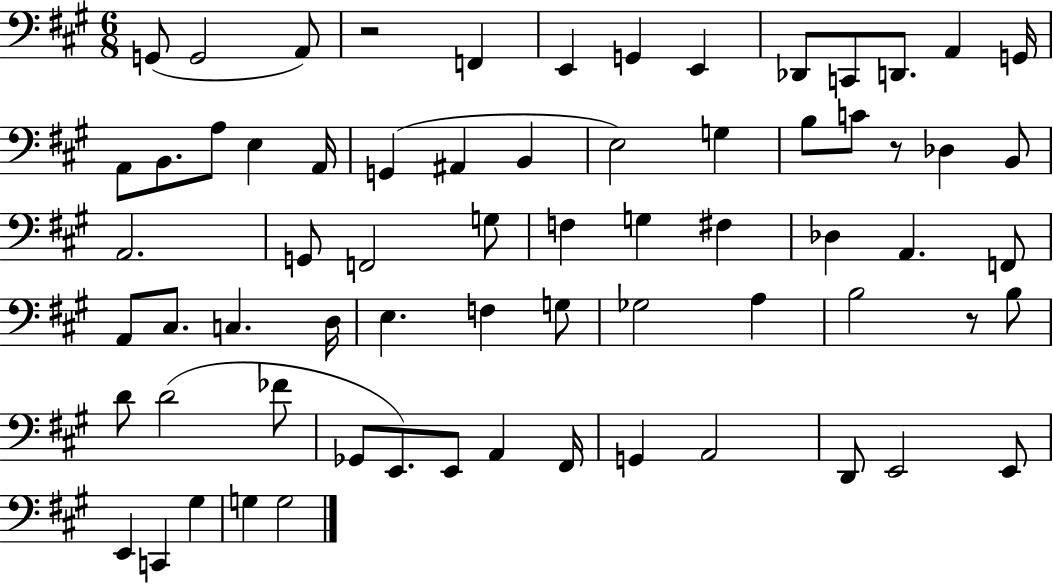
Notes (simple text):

G2/e G2/h A2/e R/h F2/q E2/q G2/q E2/q Db2/e C2/e D2/e. A2/q G2/s A2/e B2/e. A3/e E3/q A2/s G2/q A#2/q B2/q E3/h G3/q B3/e C4/e R/e Db3/q B2/e A2/h. G2/e F2/h G3/e F3/q G3/q F#3/q Db3/q A2/q. F2/e A2/e C#3/e. C3/q. D3/s E3/q. F3/q G3/e Gb3/h A3/q B3/h R/e B3/e D4/e D4/h Fb4/e Gb2/e E2/e. E2/e A2/q F#2/s G2/q A2/h D2/e E2/h E2/e E2/q C2/q G#3/q G3/q G3/h